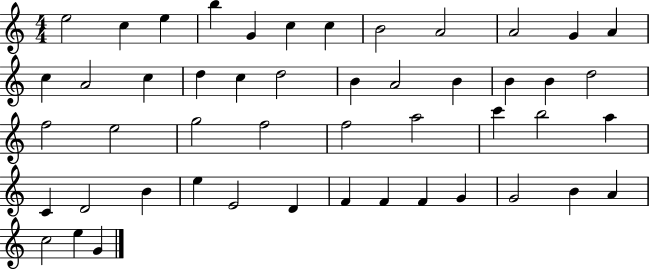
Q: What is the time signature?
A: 4/4